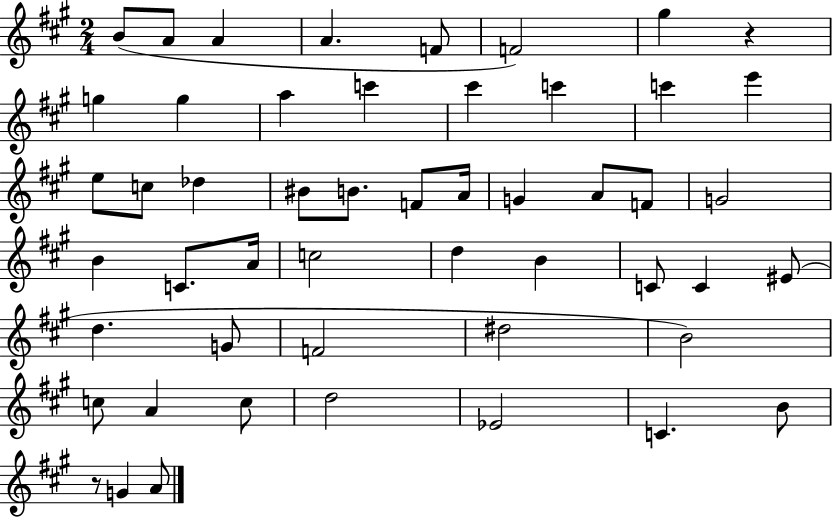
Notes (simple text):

B4/e A4/e A4/q A4/q. F4/e F4/h G#5/q R/q G5/q G5/q A5/q C6/q C#6/q C6/q C6/q E6/q E5/e C5/e Db5/q B#4/e B4/e. F4/e A4/s G4/q A4/e F4/e G4/h B4/q C4/e. A4/s C5/h D5/q B4/q C4/e C4/q E#4/e D5/q. G4/e F4/h D#5/h B4/h C5/e A4/q C5/e D5/h Eb4/h C4/q. B4/e R/e G4/q A4/e